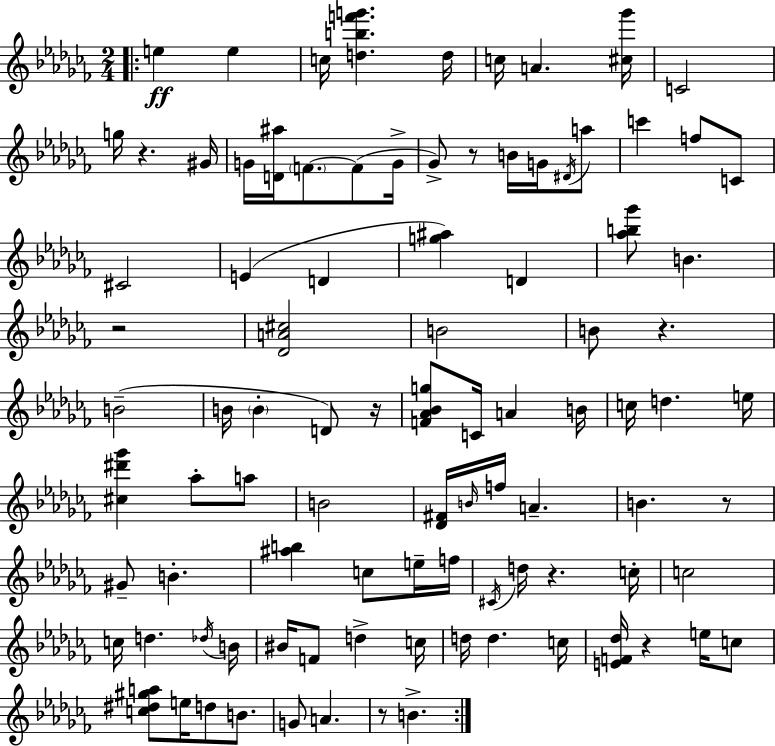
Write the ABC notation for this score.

X:1
T:
M:2/4
L:1/8
K:Abm
|: !ff!=e2 =e2 | =c/2 [=d=b=f'=g']3 =d/2 | =c/2 =A3 [^cg']/2 | =C4 |
=g/2 z3 ^G/2 | =G/2 [=D^a]/2 =F3/2- (=F !accent!=G/2 | !accent!G) z =B/2 =G/2 {/^D/2} =a | =c'2 =f =C |
^C4 | (=E2 =D2 | [=g^a]2) =D2 | [a=bg'] =B3 |
z4 | [D=A^c]4 | =B4 | =B z3 |
(!tenuto!=B4 | =B/2 .=B2 =D) z/2 | [=FAB=g] =C/2 =A2 =B/2 | =c/2 =d3 =e/2 |
[^c^d'g']2 .a =a | =B4 | [D^F]/2 {=B/2} =f/2 !tenuto!=A3 | =B3 z |
!tenuto!^G .=B3 | [^a=b]2 =c !tenuto!=e/2 =f/2 | {/^C/2} =d/2 z3 .=c/2 | =c4 |
=c/2 =d3 {/_d/2} =B/2 | ^B/2 =F !accent!=d2 =c/2 | =d/2 =d3 =c/2 | [=E=Fd]/2 z2 =e/2 =c |
[=c^d^g=a] =e/2 =d =B3/2 | =G =A3 | z !accent!=B3 :|